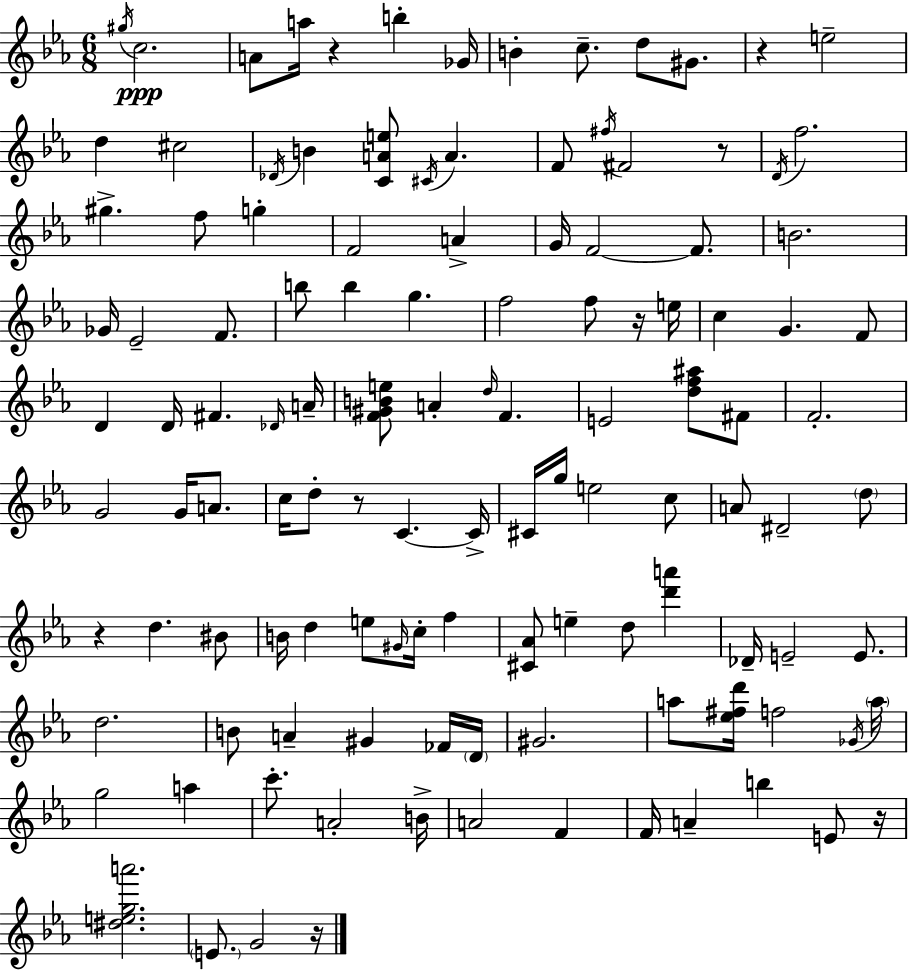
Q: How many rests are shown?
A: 8